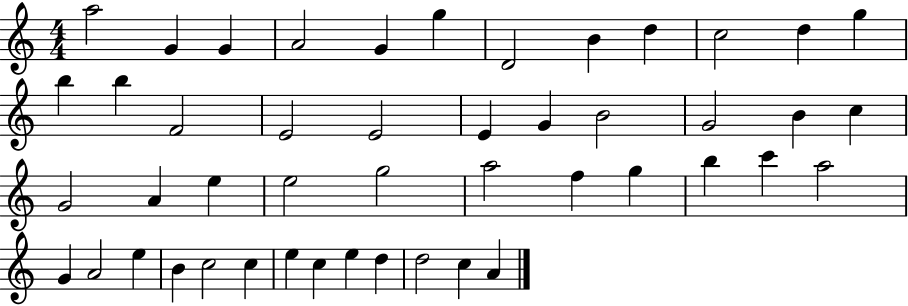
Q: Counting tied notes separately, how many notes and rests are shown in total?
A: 47